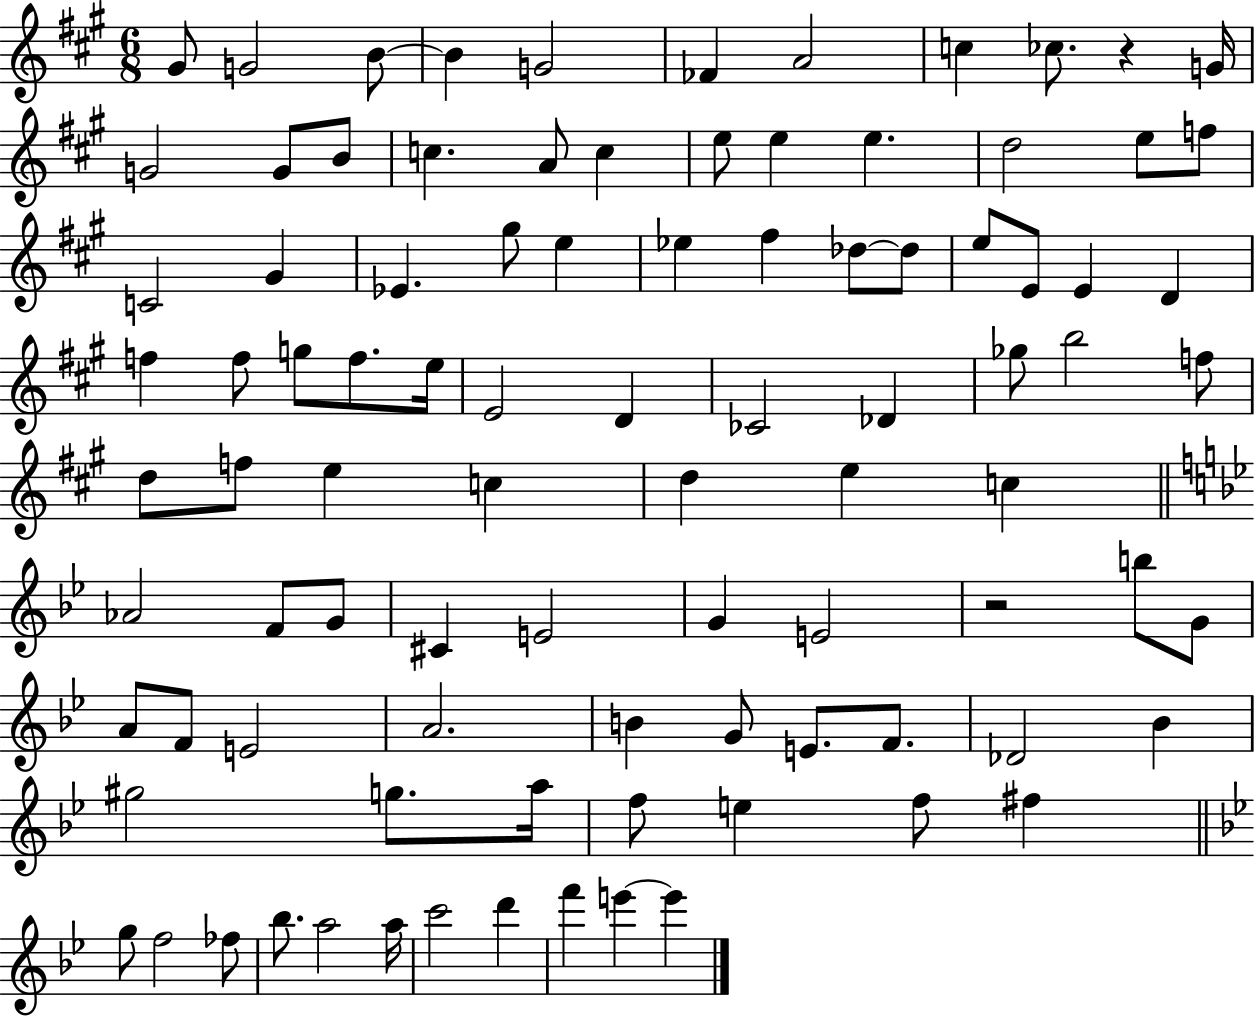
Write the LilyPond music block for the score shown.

{
  \clef treble
  \numericTimeSignature
  \time 6/8
  \key a \major
  gis'8 g'2 b'8~ | b'4 g'2 | fes'4 a'2 | c''4 ces''8. r4 g'16 | \break g'2 g'8 b'8 | c''4. a'8 c''4 | e''8 e''4 e''4. | d''2 e''8 f''8 | \break c'2 gis'4 | ees'4. gis''8 e''4 | ees''4 fis''4 des''8~ des''8 | e''8 e'8 e'4 d'4 | \break f''4 f''8 g''8 f''8. e''16 | e'2 d'4 | ces'2 des'4 | ges''8 b''2 f''8 | \break d''8 f''8 e''4 c''4 | d''4 e''4 c''4 | \bar "||" \break \key g \minor aes'2 f'8 g'8 | cis'4 e'2 | g'4 e'2 | r2 b''8 g'8 | \break a'8 f'8 e'2 | a'2. | b'4 g'8 e'8. f'8. | des'2 bes'4 | \break gis''2 g''8. a''16 | f''8 e''4 f''8 fis''4 | \bar "||" \break \key bes \major g''8 f''2 fes''8 | bes''8. a''2 a''16 | c'''2 d'''4 | f'''4 e'''4~ e'''4 | \break \bar "|."
}